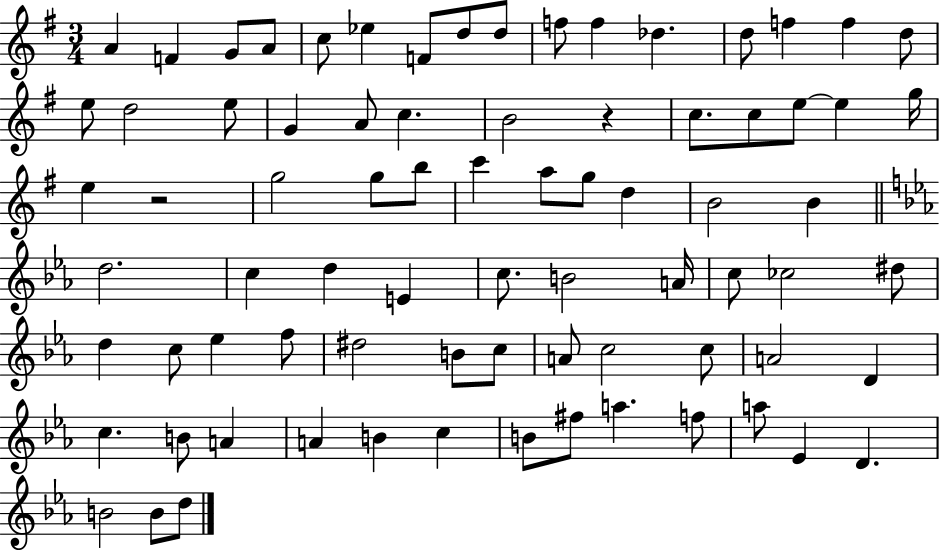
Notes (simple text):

A4/q F4/q G4/e A4/e C5/e Eb5/q F4/e D5/e D5/e F5/e F5/q Db5/q. D5/e F5/q F5/q D5/e E5/e D5/h E5/e G4/q A4/e C5/q. B4/h R/q C5/e. C5/e E5/e E5/q G5/s E5/q R/h G5/h G5/e B5/e C6/q A5/e G5/e D5/q B4/h B4/q D5/h. C5/q D5/q E4/q C5/e. B4/h A4/s C5/e Cb5/h D#5/e D5/q C5/e Eb5/q F5/e D#5/h B4/e C5/e A4/e C5/h C5/e A4/h D4/q C5/q. B4/e A4/q A4/q B4/q C5/q B4/e F#5/e A5/q. F5/e A5/e Eb4/q D4/q. B4/h B4/e D5/e